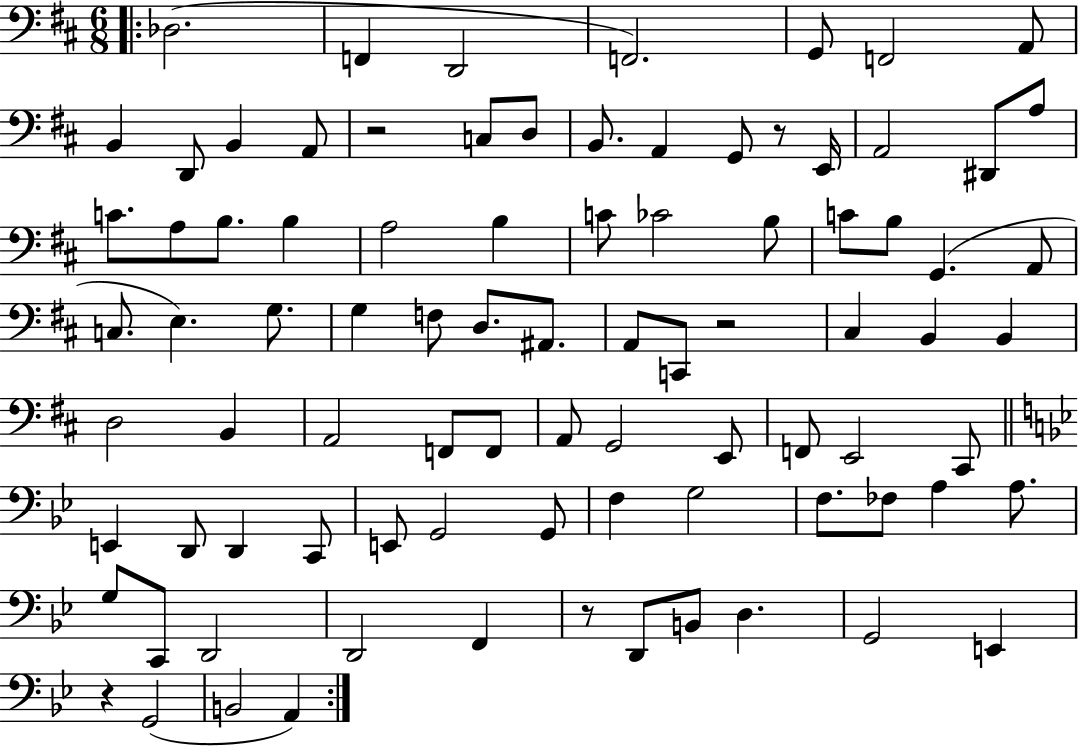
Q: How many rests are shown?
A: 5